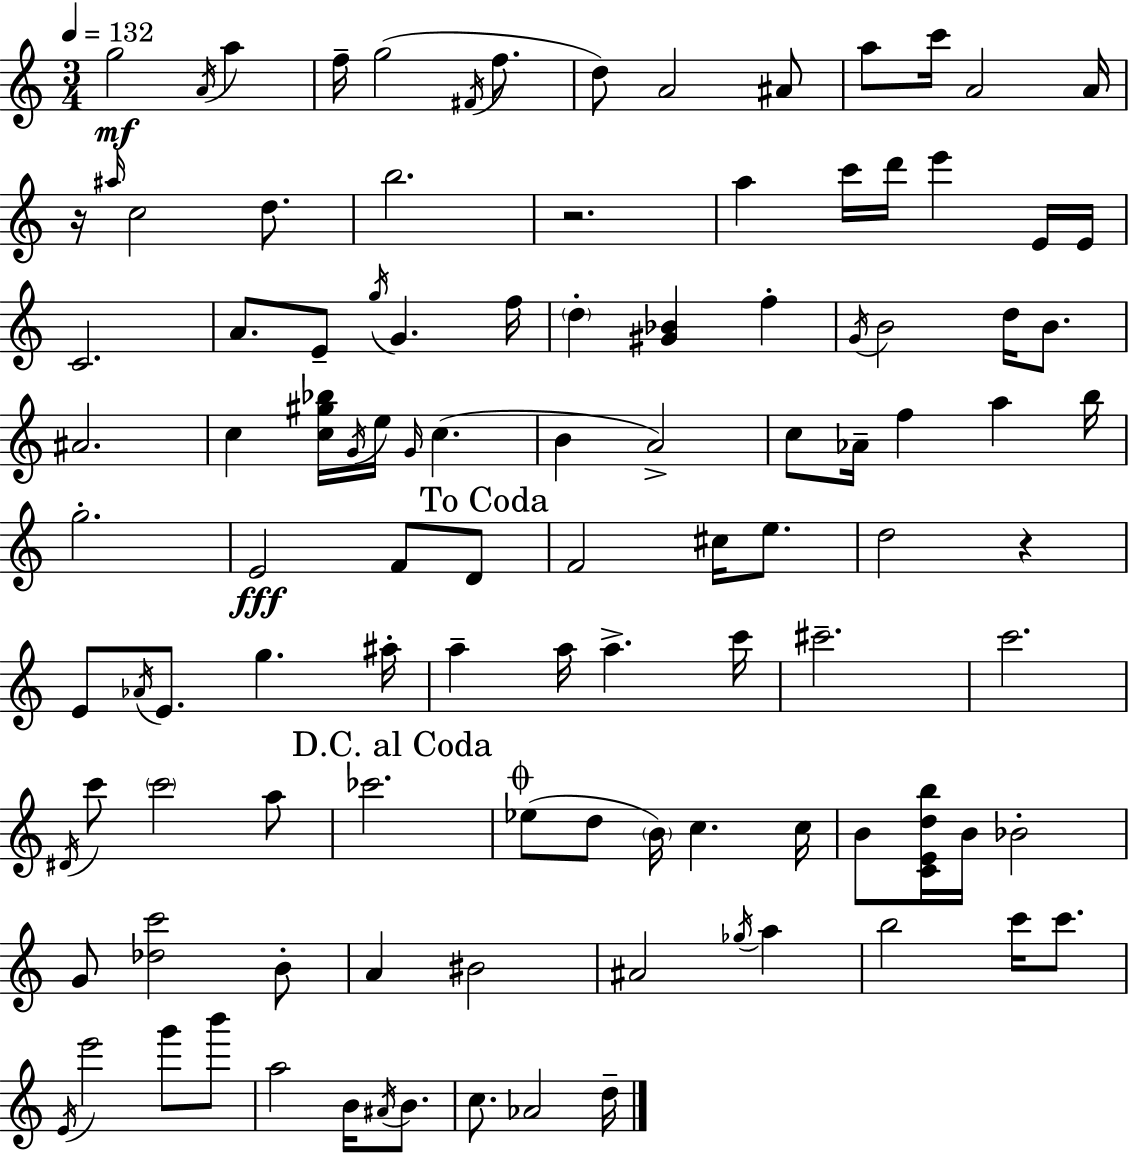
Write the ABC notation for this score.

X:1
T:
M:3/4
L:1/8
Q:1/4=132
K:Am
!mf!g4 {/A/2} a2 | !tenuto!f/2 (g4 {/^F/2} =f3/2 | d) A4 ^A | a c'/2 A4 A/2 |
z/2 {^a/2} c4 d3/2 | b6 | z6 | a2 c'/2 d'/2 e'2 E/2 E/2 |
C6 | A3/2 !tenuto!E {/g/2} G3 f/2 | .d2 [^G_B]2 .f2 | {/G/2} B4 d/2 B3/2 |
^A6 | c2 [c^g_b]/2 {/=G/2} e/2 {=G/2} (c3 | B2 !accent!A4) | c !tenuto!_A/2 f2 =a2 b/2 |
.g6 | !fff!E4 F D "^To Coda"| F4 ^c/2 e3/2 | d4 z2 |
E {/_A/2} E3/2 g3 .^a/2 | !tenuto!a2 a/2 !accent!a3 c'/2 | !tenuto!^c'6 | c'6 |
{/^D/2} c' c'4 a | _c'6 "^D.C. al Coda"| (!coda!_e d B/2) c3 c/2 | B [CEdb]/2 B/2 ._B4 |
G [_dc']4 .B | A2 ^B4 | ^A4 {/_g/2} =a2 | b4 c'/2 c'3/2 |
{/E/2} e'4 g' b' | a4 B/2 {/^A/2} B3/2 | c3/2 _A4 !tenuto!d/2 |]